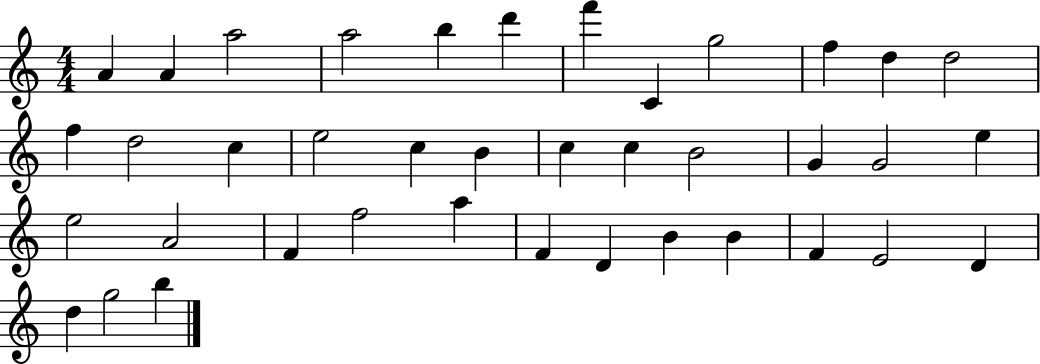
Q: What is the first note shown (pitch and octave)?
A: A4